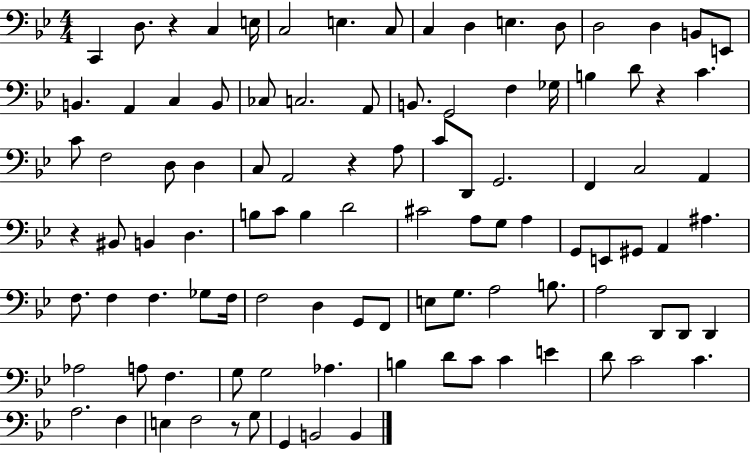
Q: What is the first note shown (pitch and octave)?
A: C2